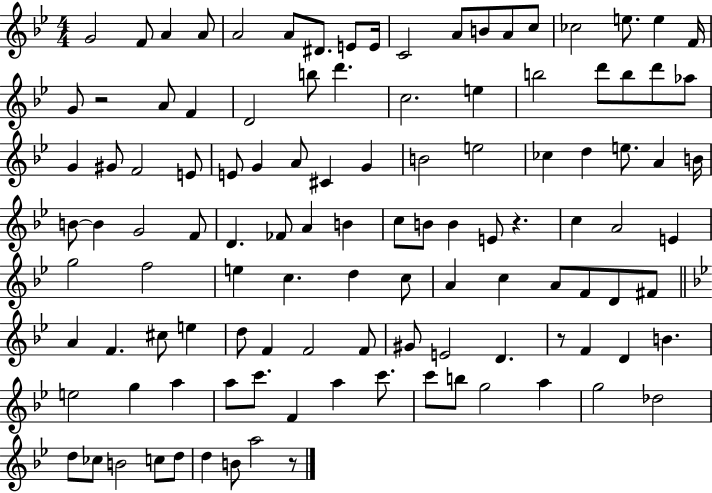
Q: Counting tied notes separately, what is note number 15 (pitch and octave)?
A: Cb5